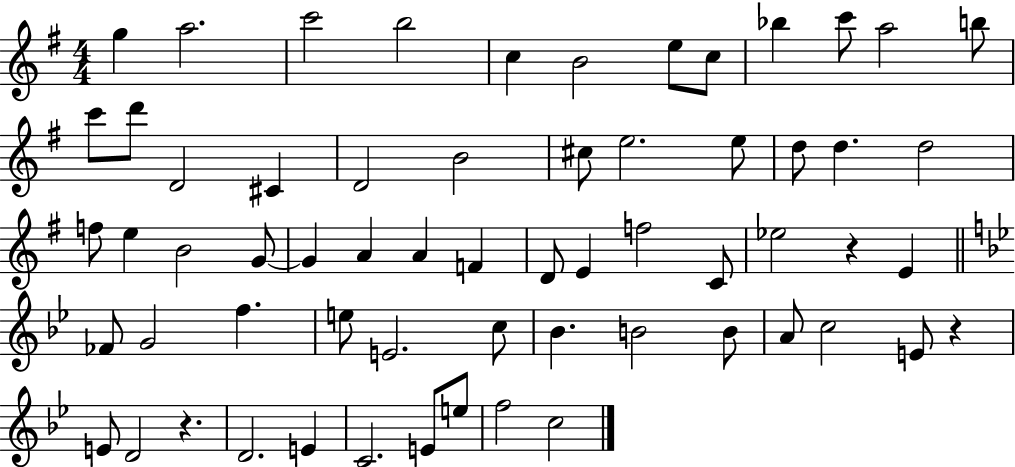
{
  \clef treble
  \numericTimeSignature
  \time 4/4
  \key g \major
  g''4 a''2. | c'''2 b''2 | c''4 b'2 e''8 c''8 | bes''4 c'''8 a''2 b''8 | \break c'''8 d'''8 d'2 cis'4 | d'2 b'2 | cis''8 e''2. e''8 | d''8 d''4. d''2 | \break f''8 e''4 b'2 g'8~ | g'4 a'4 a'4 f'4 | d'8 e'4 f''2 c'8 | ees''2 r4 e'4 | \break \bar "||" \break \key g \minor fes'8 g'2 f''4. | e''8 e'2. c''8 | bes'4. b'2 b'8 | a'8 c''2 e'8 r4 | \break e'8 d'2 r4. | d'2. e'4 | c'2. e'8 e''8 | f''2 c''2 | \break \bar "|."
}